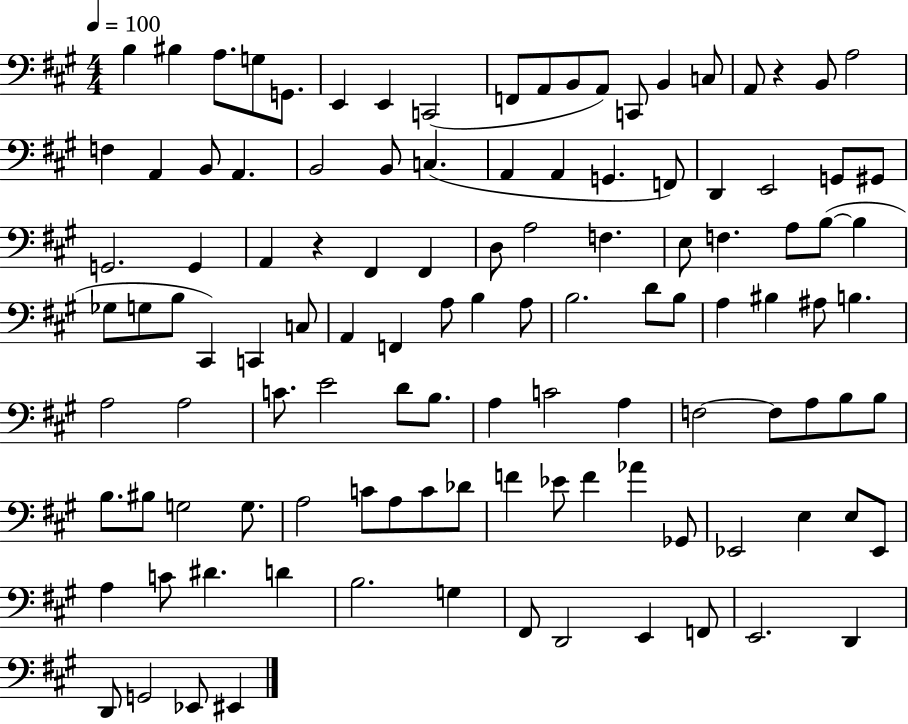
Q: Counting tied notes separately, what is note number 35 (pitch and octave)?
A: G2